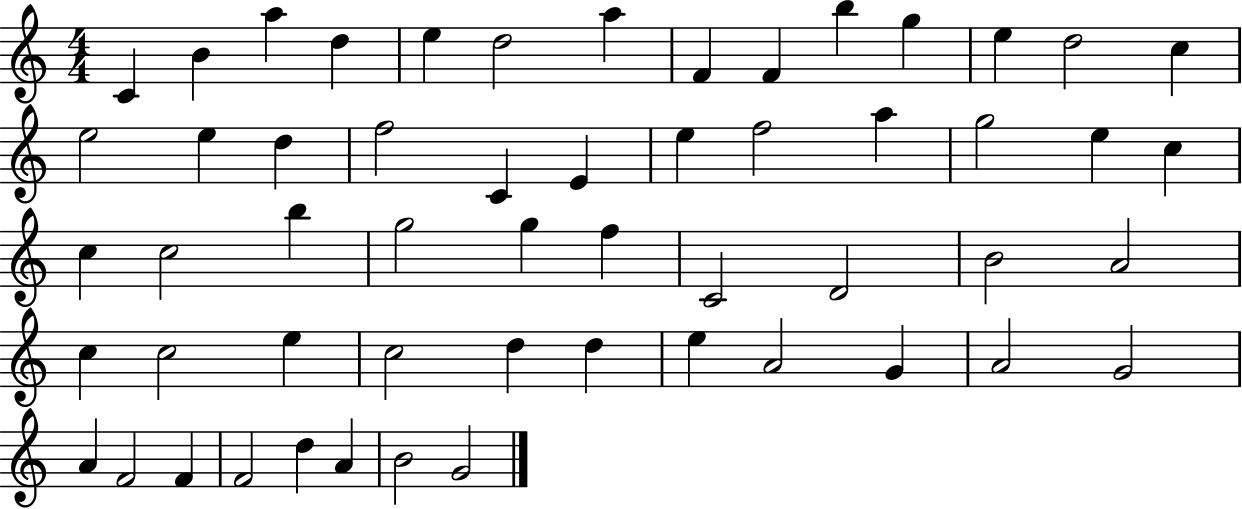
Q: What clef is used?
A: treble